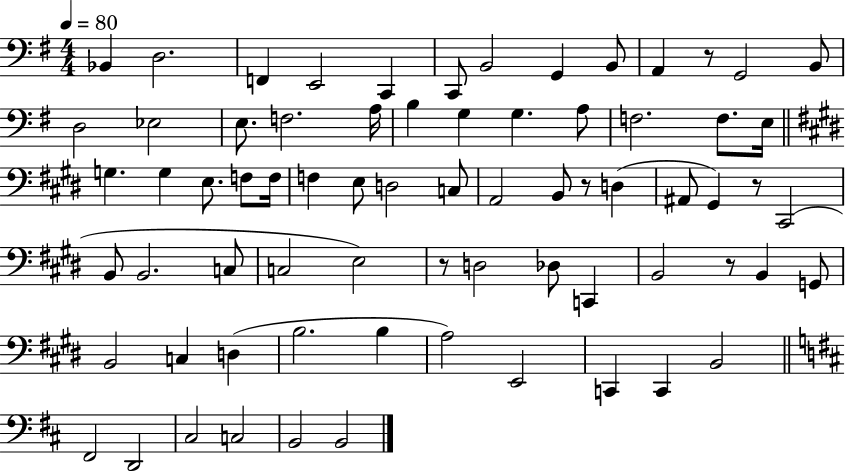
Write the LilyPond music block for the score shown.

{
  \clef bass
  \numericTimeSignature
  \time 4/4
  \key g \major
  \tempo 4 = 80
  bes,4 d2. | f,4 e,2 c,4 | c,8 b,2 g,4 b,8 | a,4 r8 g,2 b,8 | \break d2 ees2 | e8. f2. a16 | b4 g4 g4. a8 | f2. f8. e16 | \break \bar "||" \break \key e \major g4. g4 e8. f8 f16 | f4 e8 d2 c8 | a,2 b,8 r8 d4( | ais,8 gis,4) r8 cis,2( | \break b,8 b,2. c8 | c2 e2) | r8 d2 des8 c,4 | b,2 r8 b,4 g,8 | \break b,2 c4 d4( | b2. b4 | a2) e,2 | c,4 c,4 b,2 | \break \bar "||" \break \key d \major fis,2 d,2 | cis2 c2 | b,2 b,2 | \bar "|."
}